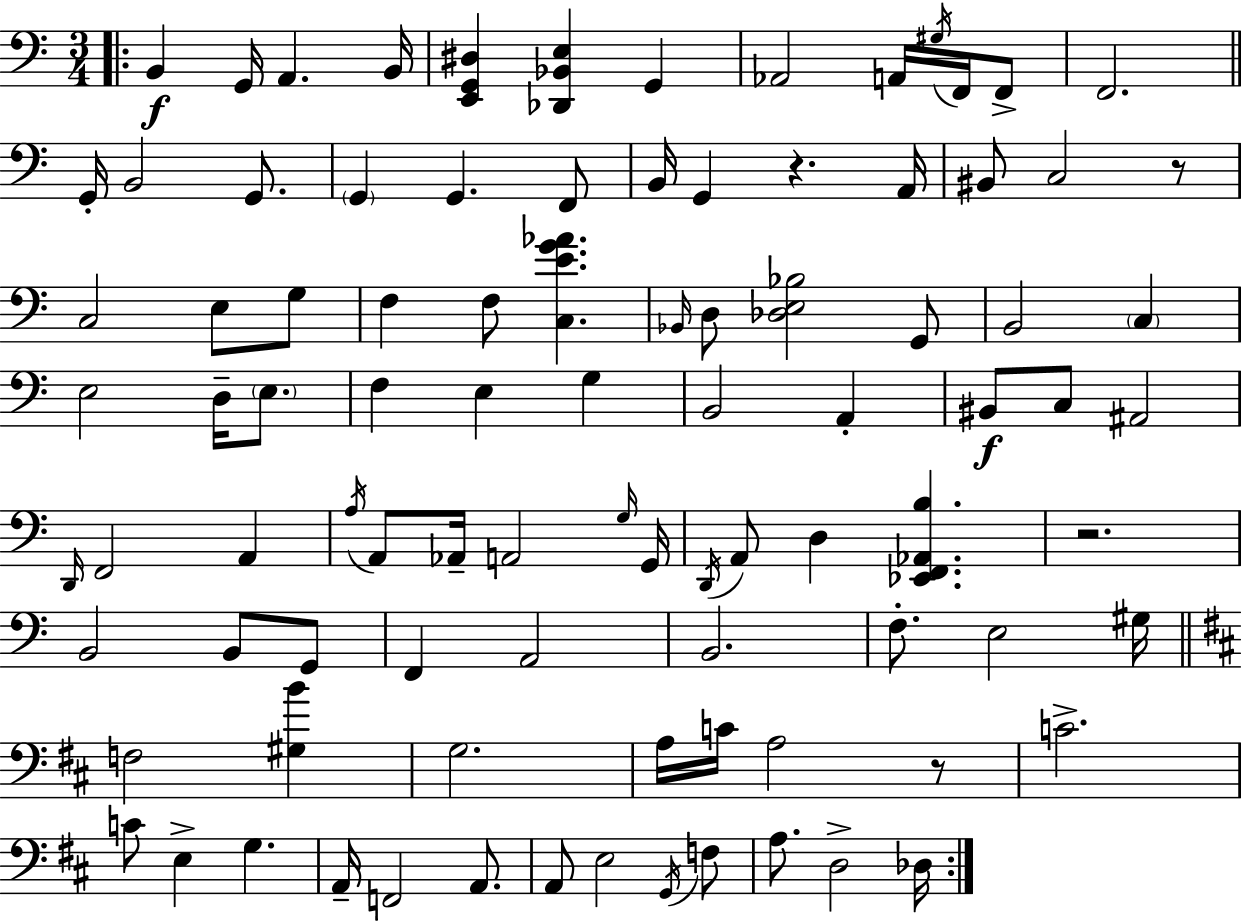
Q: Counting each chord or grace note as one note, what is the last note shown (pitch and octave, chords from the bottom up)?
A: Db3